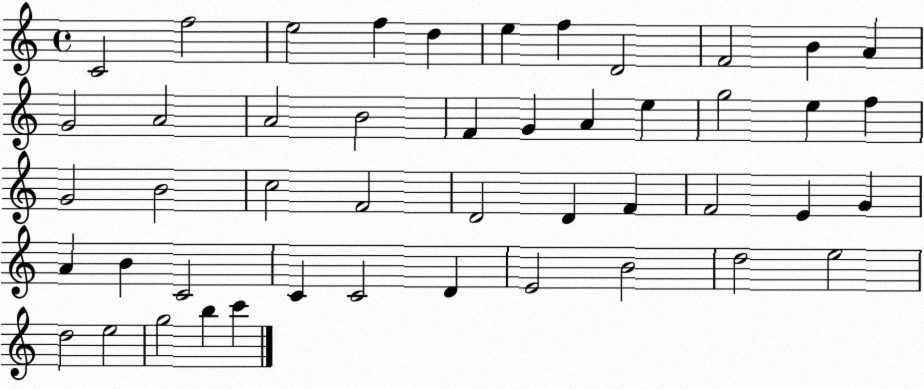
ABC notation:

X:1
T:
M:C
L:1/8
K:C
C4 f4 | e4 f2 d2 | e2 f2 D4 | F4 B2 A2 |
G4 A4 | A4 B4 | F2 G2 A2 e2 | g4 e2 f2 |
G4 B4 | c4 F4 | D4 D2 F2 | F4 E2 G2 |
A2 B2 C4 | C2 C4 D2 | E4 B4 | d4 e4 |
d4 e4 | g4 b2 c'2 |]